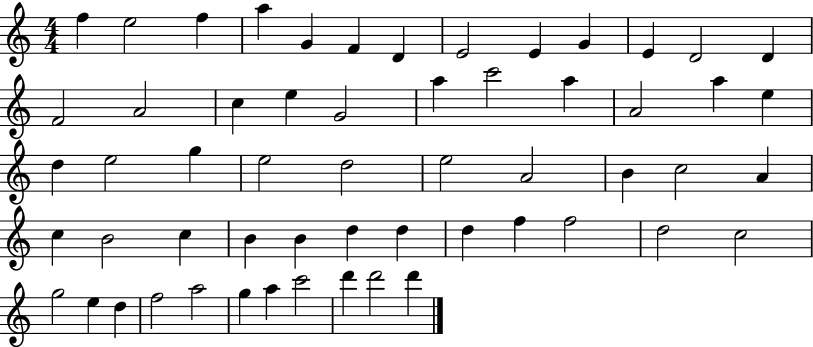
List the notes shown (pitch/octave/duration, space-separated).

F5/q E5/h F5/q A5/q G4/q F4/q D4/q E4/h E4/q G4/q E4/q D4/h D4/q F4/h A4/h C5/q E5/q G4/h A5/q C6/h A5/q A4/h A5/q E5/q D5/q E5/h G5/q E5/h D5/h E5/h A4/h B4/q C5/h A4/q C5/q B4/h C5/q B4/q B4/q D5/q D5/q D5/q F5/q F5/h D5/h C5/h G5/h E5/q D5/q F5/h A5/h G5/q A5/q C6/h D6/q D6/h D6/q